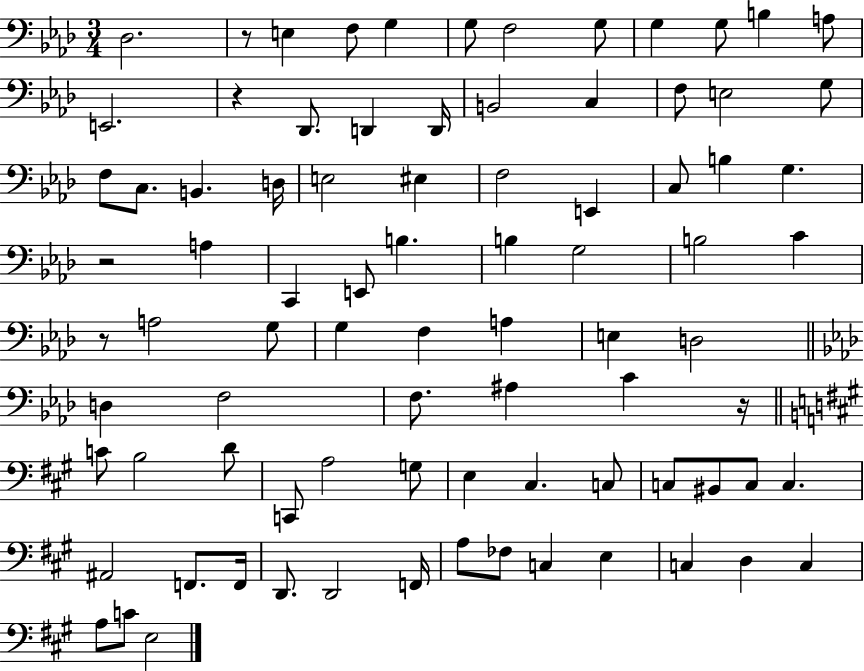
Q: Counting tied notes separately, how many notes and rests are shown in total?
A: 85